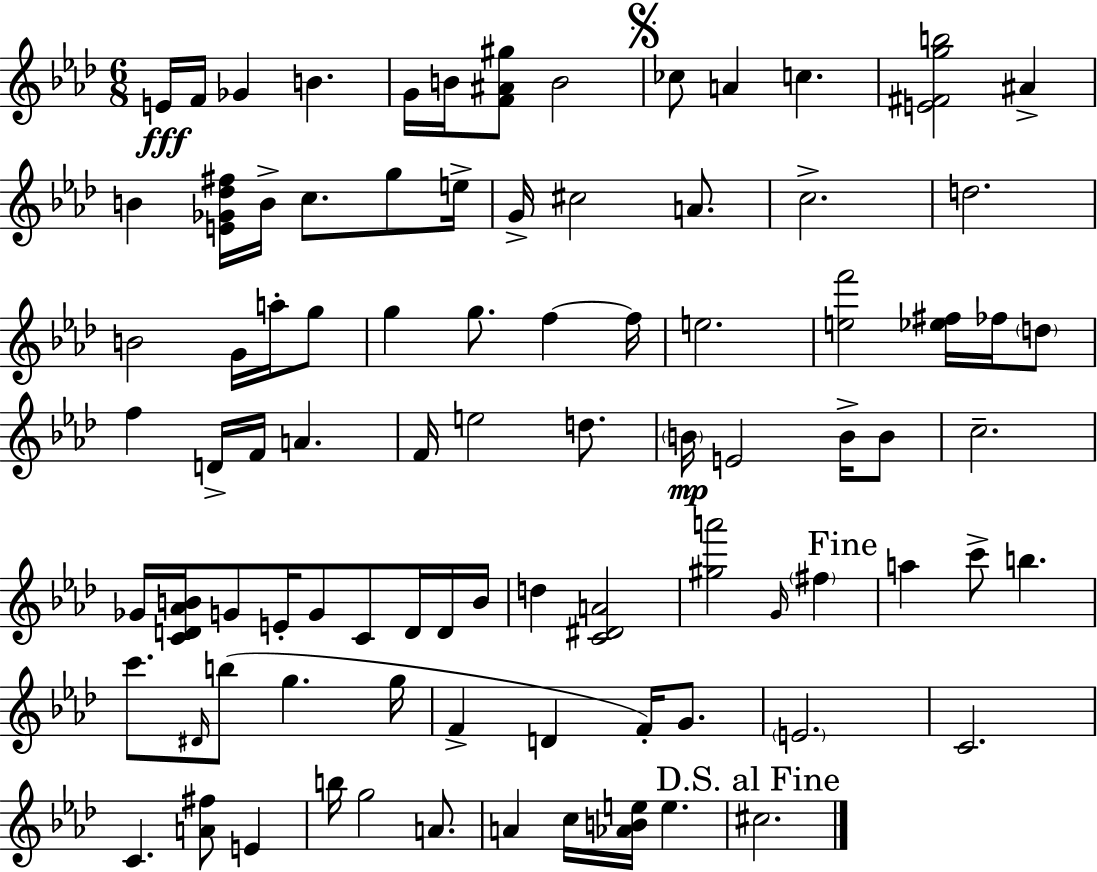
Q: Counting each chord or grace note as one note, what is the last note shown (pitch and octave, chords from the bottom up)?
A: C#5